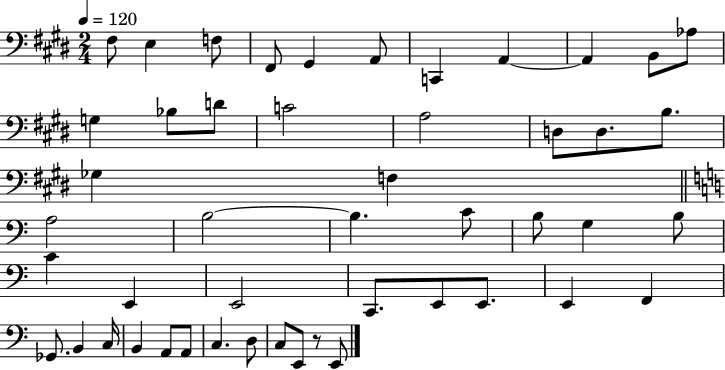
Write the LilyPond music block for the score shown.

{
  \clef bass
  \numericTimeSignature
  \time 2/4
  \key e \major
  \tempo 4 = 120
  fis8 e4 f8 | fis,8 gis,4 a,8 | c,4 a,4~ | a,4 b,8 aes8 | \break g4 bes8 d'8 | c'2 | a2 | d8 d8. b8. | \break ges4 f4 | \bar "||" \break \key c \major a2 | b2~ | b4. c'8 | b8 g4 b8 | \break c'4 e,4 | e,2 | c,8. e,8 e,8. | e,4 f,4 | \break ges,8. b,4 c16 | b,4 a,8 a,8 | c4. d8 | c8 e,8 r8 e,8 | \break \bar "|."
}